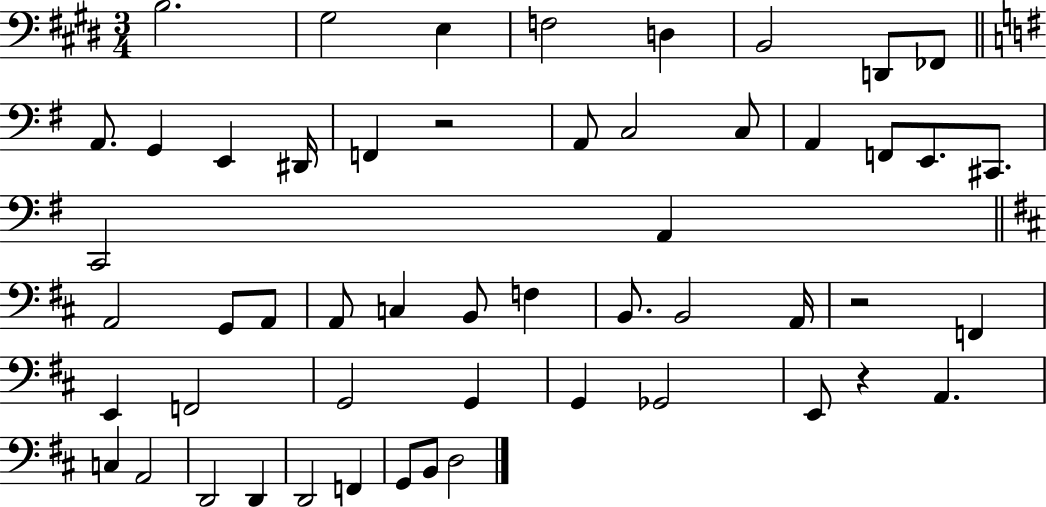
X:1
T:
M:3/4
L:1/8
K:E clef=bass
B,6 | G,4 E,2 | =F,4 =D,2 | B,,4 =D,, _F,, ||
K:G clef=bass
A,,3/2 G,,2 E,,2 ^D,,/2 | =F,,2 z4 | A,, C,4 C, | A,,2 =F,, E,,3/2 ^C,,3/2 |
C,,4 A,,2 ||
K:Bm clef=bass
A,,4 G,, A,, | A,, =C,2 B,, =F,2 | B,,3/2 B,,4 A,,/2 | z4 =F,,2 |
E,,2 =F,,4 | G,,4 G,,2 | G,,2 _G,,4 | E,, z2 A,,3 |
=C,2 A,,4 | D,,4 D,,2 | D,,4 =F,,2 | G,, B,, D,4 |]